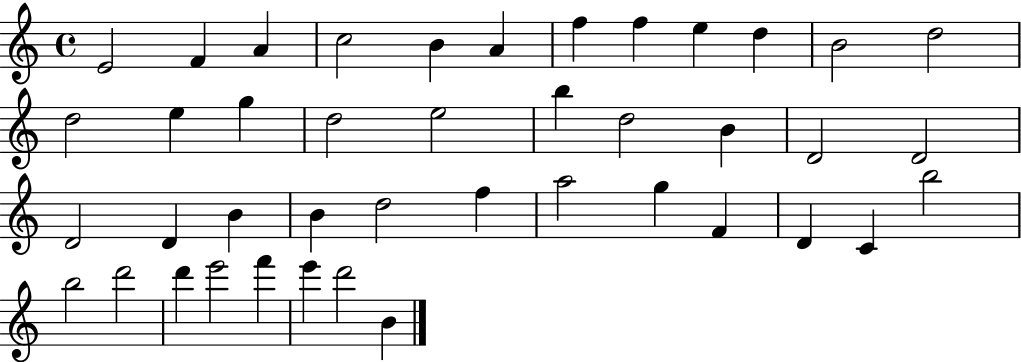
E4/h F4/q A4/q C5/h B4/q A4/q F5/q F5/q E5/q D5/q B4/h D5/h D5/h E5/q G5/q D5/h E5/h B5/q D5/h B4/q D4/h D4/h D4/h D4/q B4/q B4/q D5/h F5/q A5/h G5/q F4/q D4/q C4/q B5/h B5/h D6/h D6/q E6/h F6/q E6/q D6/h B4/q